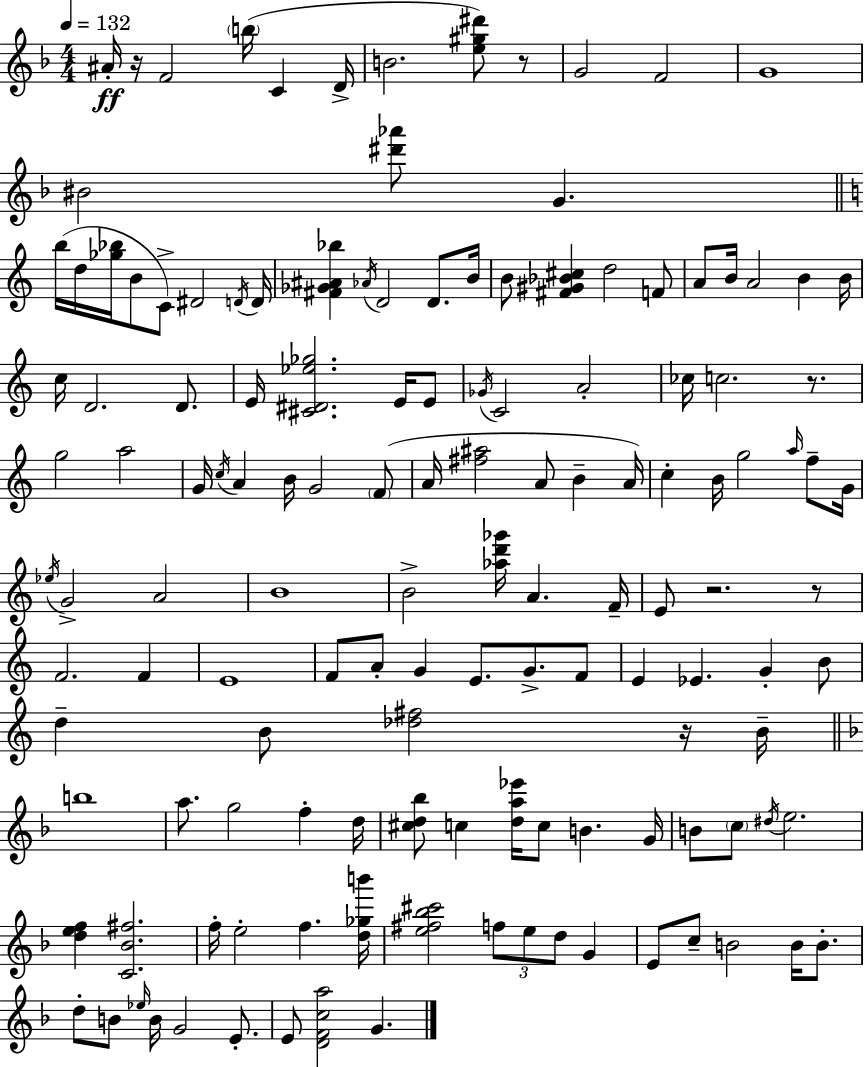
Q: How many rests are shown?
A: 6